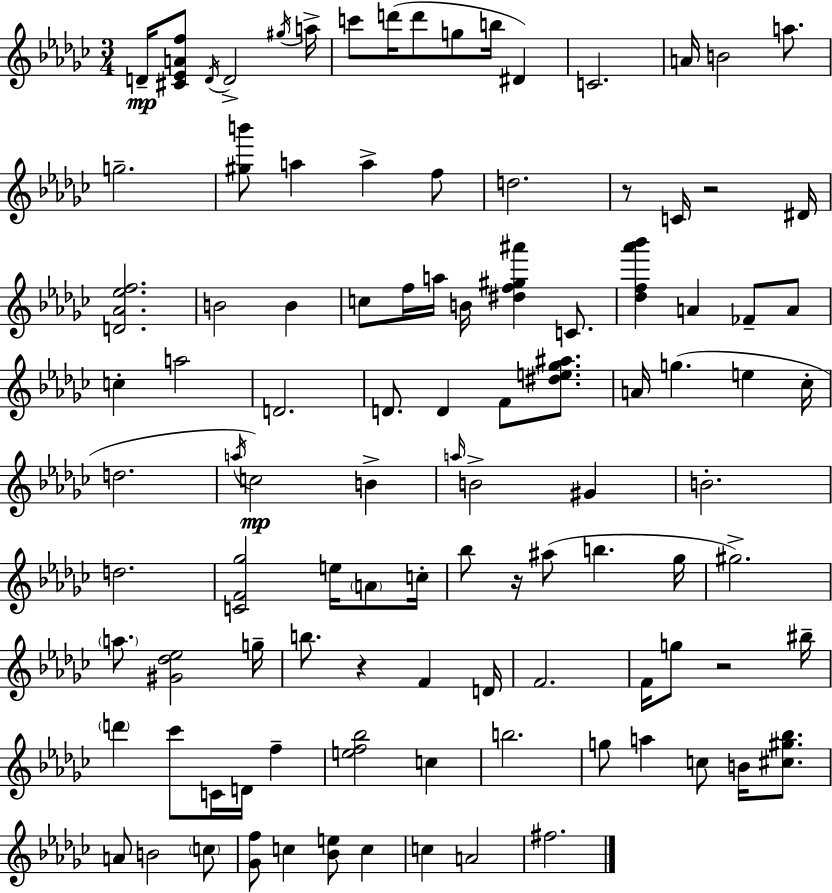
D4/s [C#4,Eb4,A4,F5]/e {D4/s} D4/h {G#5/s} A5/s C6/e D6/s D6/e G5/e B5/s D#4/q C4/h. A4/s B4/h A5/e. G5/h. [G#5,B6]/e A5/q A5/q F5/e D5/h. R/e C4/s R/h D#4/s [D4,Ab4,Eb5,F5]/h. B4/h B4/q C5/e F5/s A5/s B4/s [D#5,F5,G#5,A#6]/q C4/e. [Db5,F5,Ab6,Bb6]/q A4/q Fb4/e A4/e C5/q A5/h D4/h. D4/e. D4/q F4/e [D#5,E5,Gb5,A#5]/e. A4/s G5/q. E5/q Cb5/s D5/h. {A5/s} C5/h B4/q {A5/s} B4/h G#4/q B4/h. D5/h. [C4,F4,Gb5]/h E5/s A4/e C5/s Bb5/e R/s A#5/e B5/q. Gb5/s G#5/h. A5/e. [G#4,Db5,Eb5]/h G5/s B5/e. R/q F4/q D4/s F4/h. F4/s G5/e R/h B#5/s D6/q Cb6/e C4/s D4/s F5/q [E5,F5,Bb5]/h C5/q B5/h. G5/e A5/q C5/e B4/s [C#5,G#5,Bb5]/e. A4/e B4/h C5/e [Gb4,F5]/e C5/q [Bb4,E5]/e C5/q C5/q A4/h F#5/h.